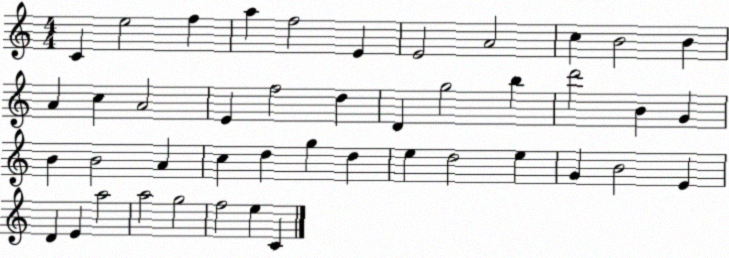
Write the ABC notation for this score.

X:1
T:
M:4/4
L:1/8
K:C
C2 e4 f2 | a2 f4 E2 | E4 A4 | c2 B4 B2 |
A2 c2 A4 | E2 f4 d2 | D2 g4 b2 | d'4 B2 G2 |
B2 B4 A2 | c2 d2 g2 d2 | e2 d4 e2 | G2 B4 E2 |
D2 E2 a4 | a4 g4 | f4 e2 C2 |]